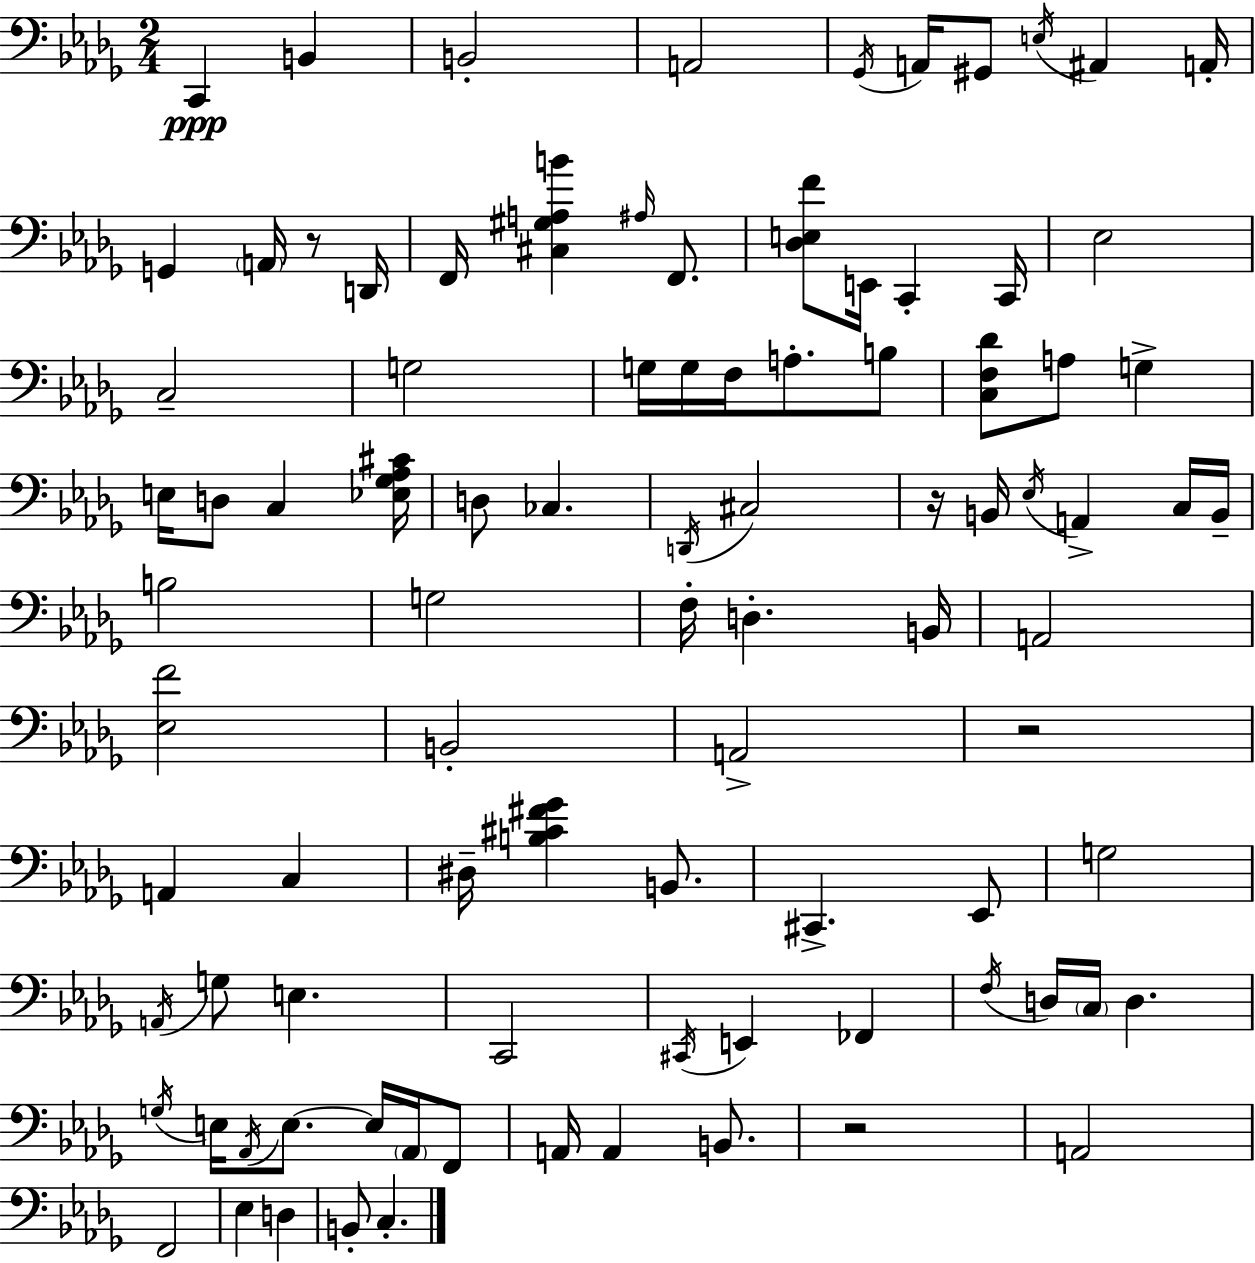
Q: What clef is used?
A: bass